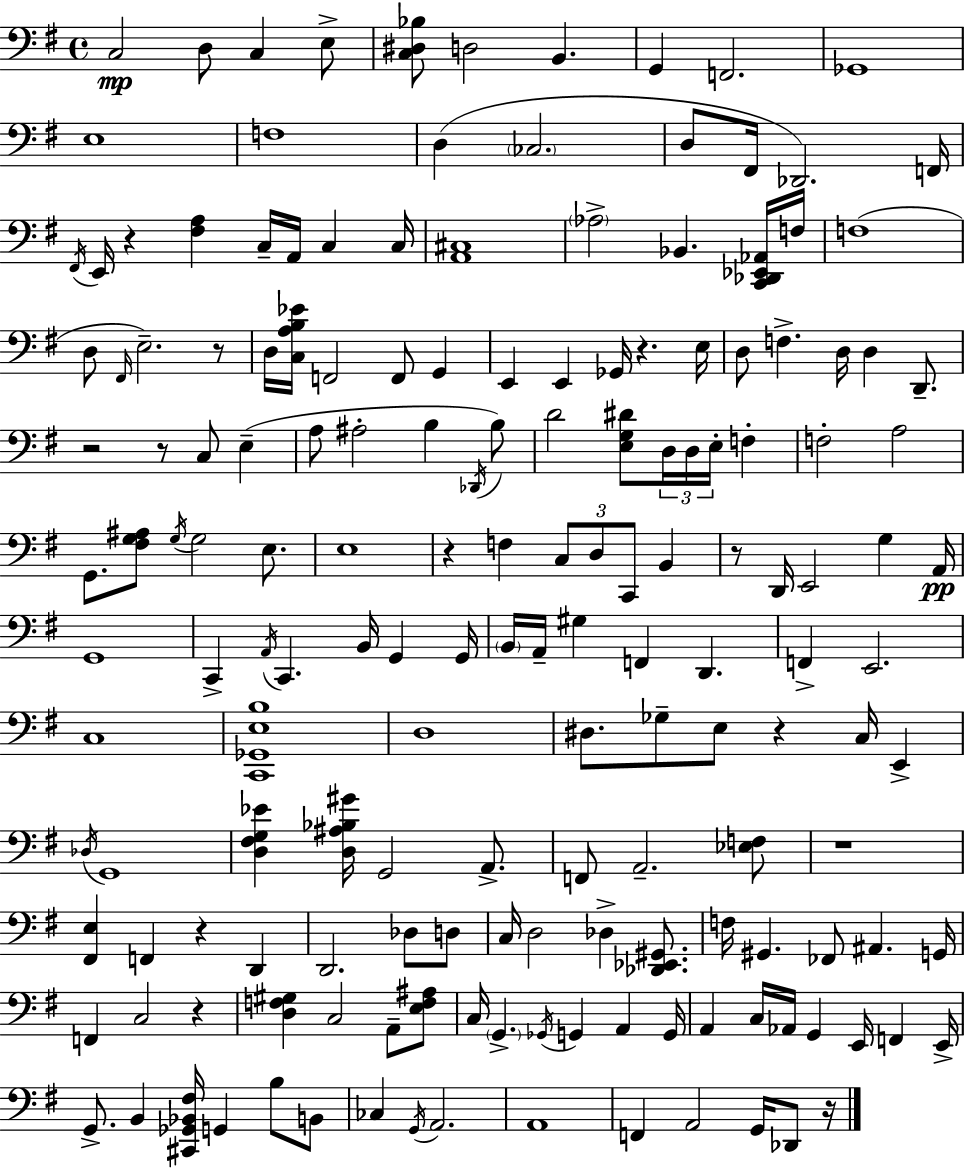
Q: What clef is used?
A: bass